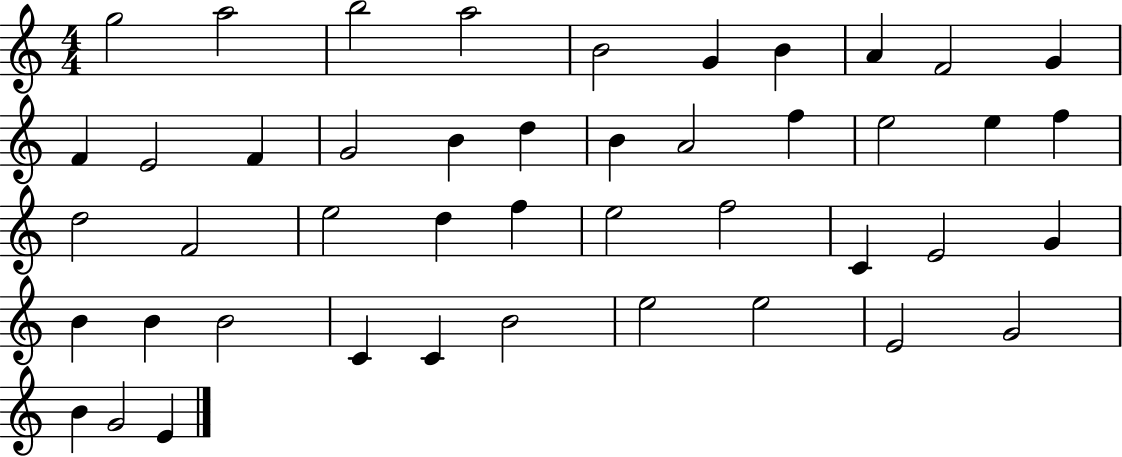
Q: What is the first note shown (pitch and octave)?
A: G5